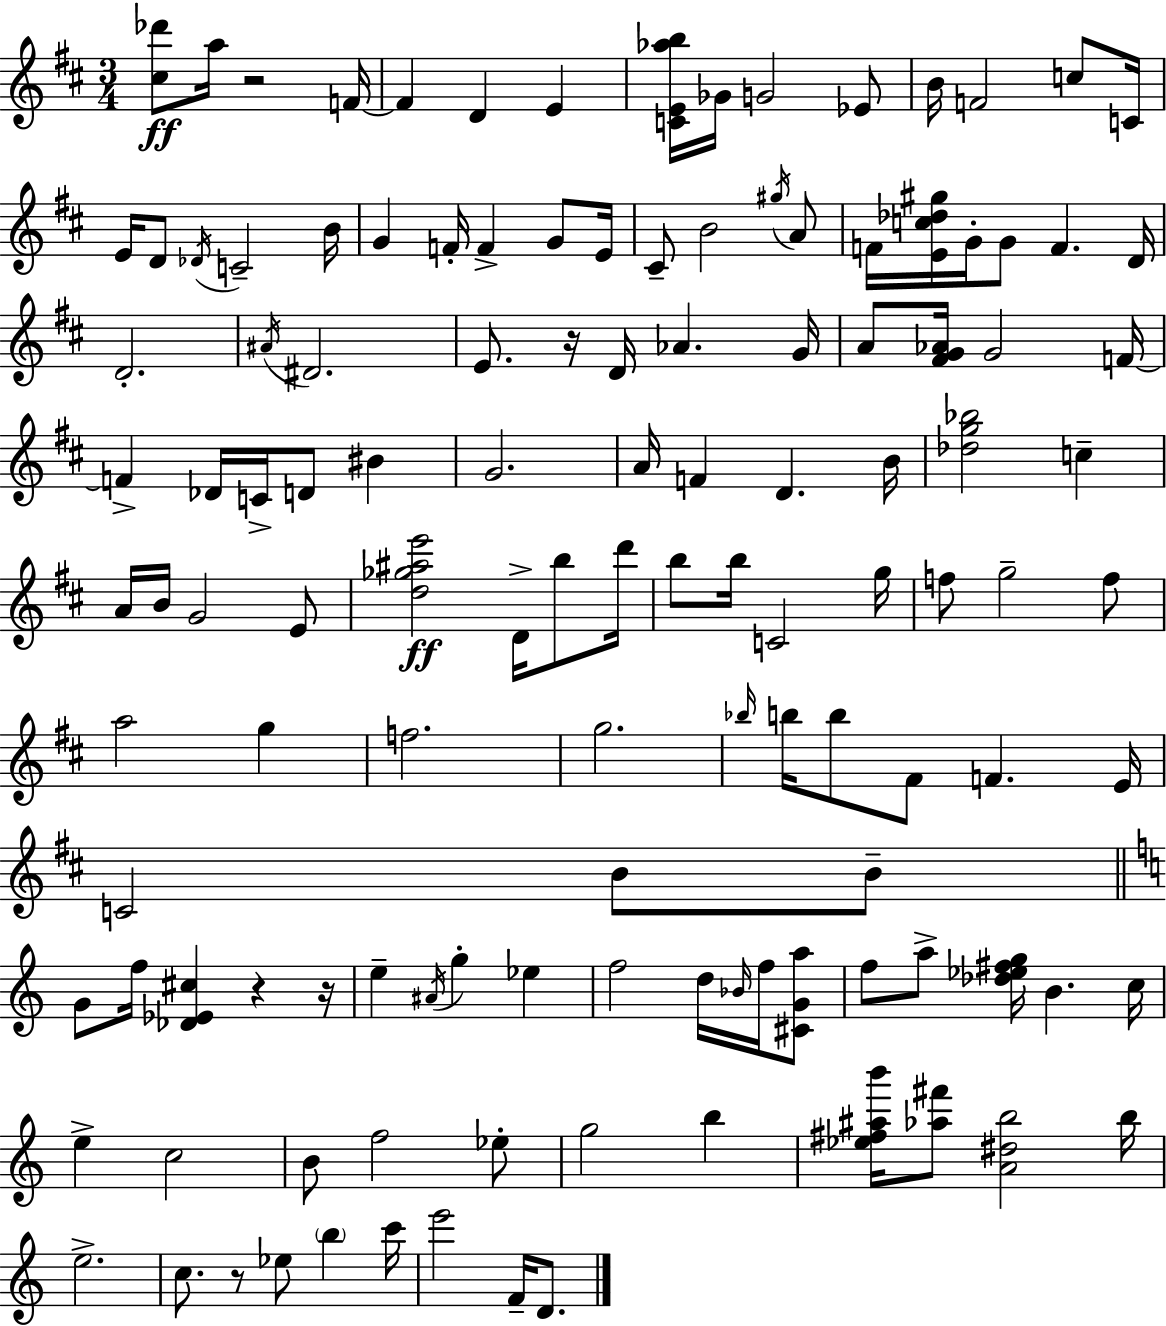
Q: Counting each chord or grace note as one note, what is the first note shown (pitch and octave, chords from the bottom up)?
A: [C#5,Db6]